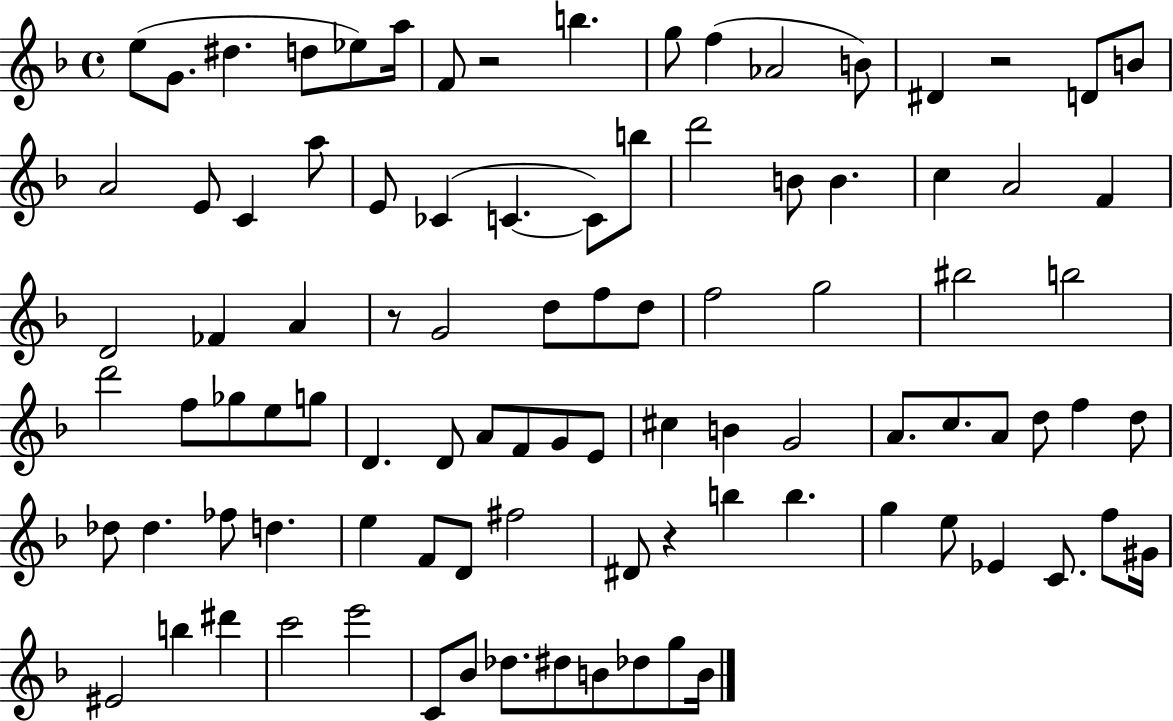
{
  \clef treble
  \time 4/4
  \defaultTimeSignature
  \key f \major
  e''8( g'8. dis''4. d''8 ees''8) a''16 | f'8 r2 b''4. | g''8 f''4( aes'2 b'8) | dis'4 r2 d'8 b'8 | \break a'2 e'8 c'4 a''8 | e'8 ces'4( c'4.~ c'8) b''8 | d'''2 b'8 b'4. | c''4 a'2 f'4 | \break d'2 fes'4 a'4 | r8 g'2 d''8 f''8 d''8 | f''2 g''2 | bis''2 b''2 | \break d'''2 f''8 ges''8 e''8 g''8 | d'4. d'8 a'8 f'8 g'8 e'8 | cis''4 b'4 g'2 | a'8. c''8. a'8 d''8 f''4 d''8 | \break des''8 des''4. fes''8 d''4. | e''4 f'8 d'8 fis''2 | dis'8 r4 b''4 b''4. | g''4 e''8 ees'4 c'8. f''8 gis'16 | \break eis'2 b''4 dis'''4 | c'''2 e'''2 | c'8 bes'8 des''8. dis''8 b'8 des''8 g''8 b'16 | \bar "|."
}